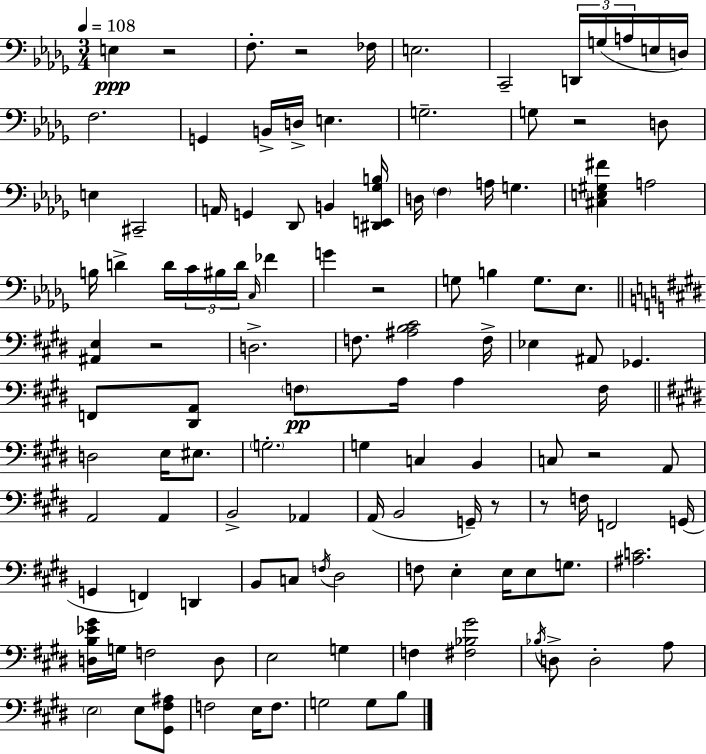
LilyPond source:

{
  \clef bass
  \numericTimeSignature
  \time 3/4
  \key bes \minor
  \tempo 4 = 108
  e4\ppp r2 | f8.-. r2 fes16 | e2. | c,2-- \tuplet 3/2 { d,16 g16( a16 } e16 d16) | \break f2. | g,4 b,16-> d16-> e4. | g2.-- | g8 r2 d8 | \break e4 cis,2-- | a,16 g,4 des,8 b,4 <dis, e, ges b>16 | d16 \parenthesize f4 a16 g4. | <cis e gis fis'>4 a2 | \break b16 d'4-> d'16 \tuplet 3/2 { c'16 bis16 d'16 } \grace { c16 } fes'4 | g'4 r2 | g8 b4 g8. ees8. | \bar "||" \break \key e \major <ais, e>4 r2 | d2.-> | f8. <ais b cis'>2 f16-> | ees4 ais,8 ges,4. | \break f,8 <dis, a,>8 \parenthesize f8\pp a16 a4 f16 | \bar "||" \break \key e \major d2 e16 eis8. | \parenthesize g2.-. | g4 c4 b,4 | c8 r2 a,8 | \break a,2 a,4 | b,2-> aes,4 | a,16( b,2 g,16--) r8 | r8 f16 f,2 g,16( | \break g,4 f,4) d,4 | b,8 c8 \acciaccatura { f16 } dis2 | f8 e4-. e16 e8 g8. | <ais c'>2. | \break <d b ees' gis'>16 g16 f2 d8 | e2 g4 | f4 <fis bes gis'>2 | \acciaccatura { bes16 } d8-> d2-. a8 | \break \parenthesize e2 e8 <gis, fis ais>8 | f2 e16 f8. | g2 g8 b8 | \bar "|."
}